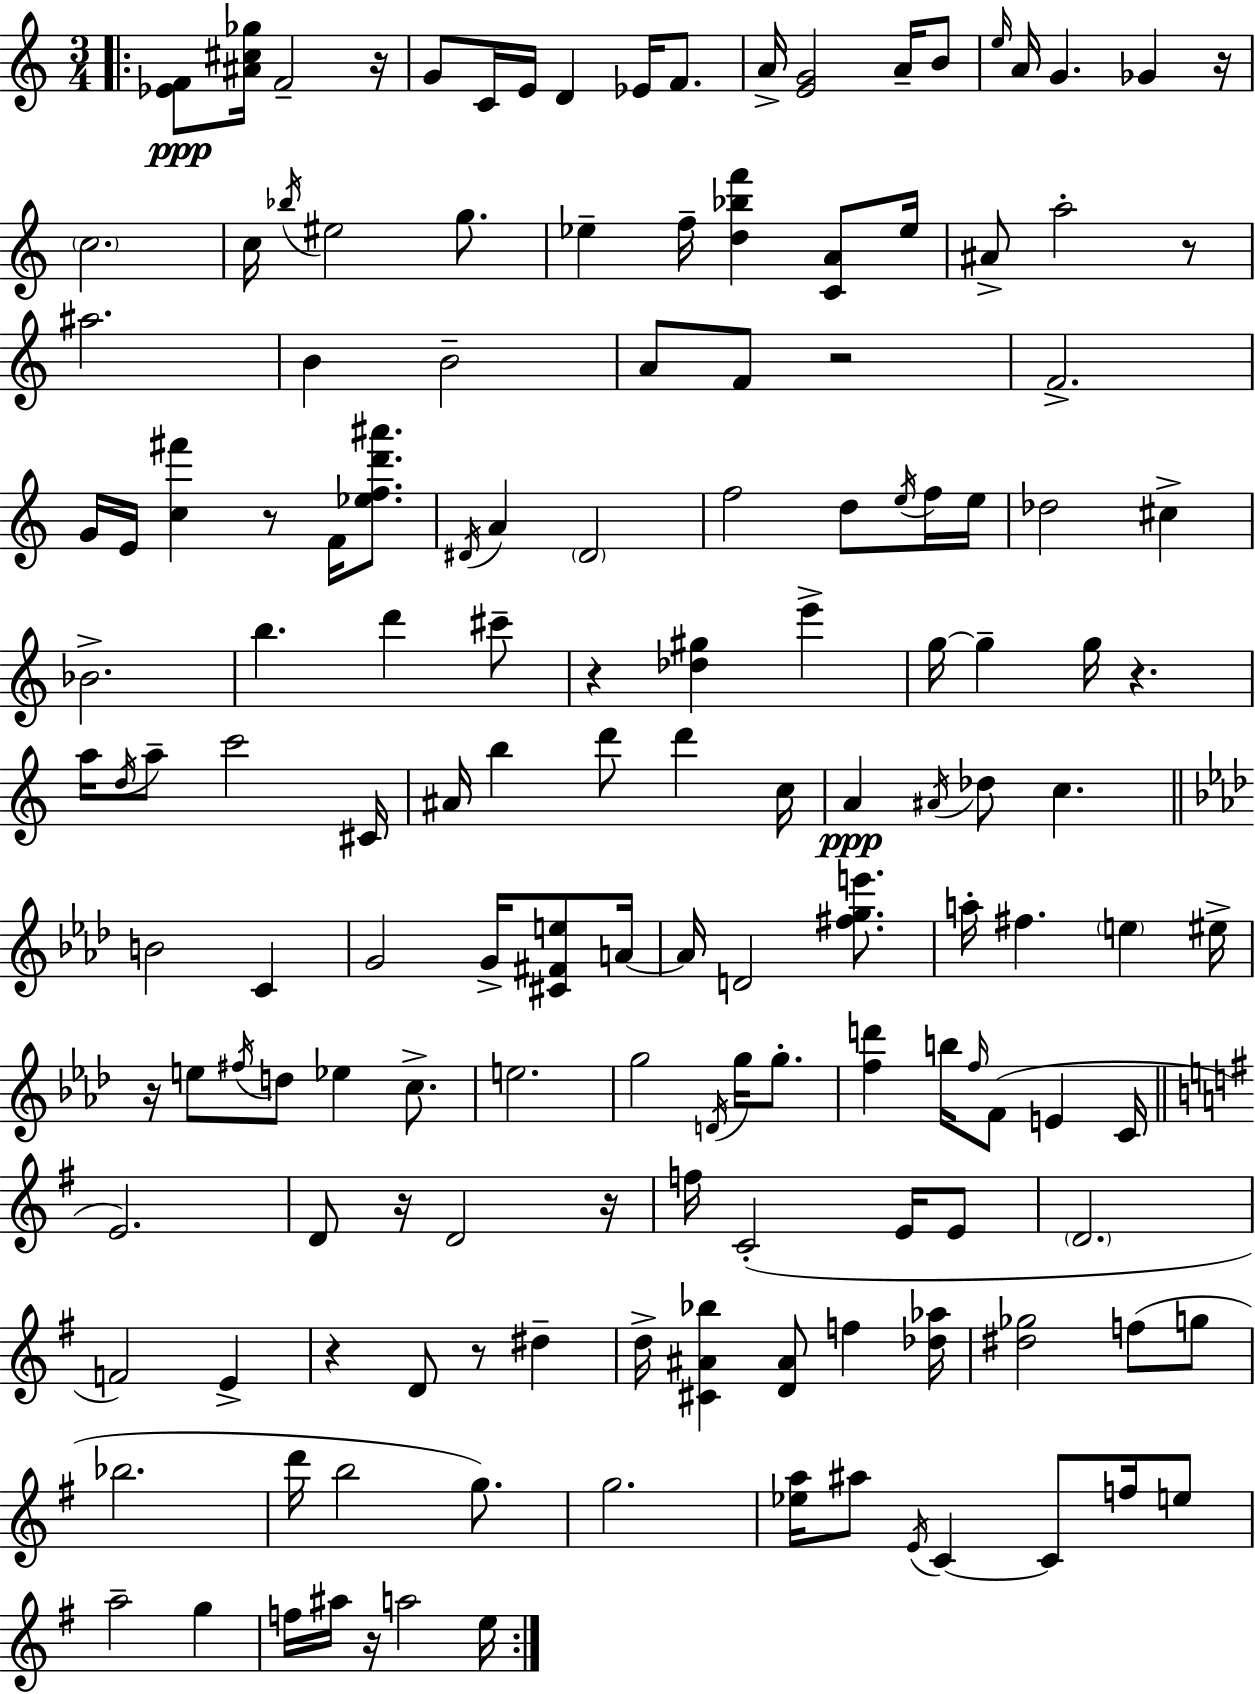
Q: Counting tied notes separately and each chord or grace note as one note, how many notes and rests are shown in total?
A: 153